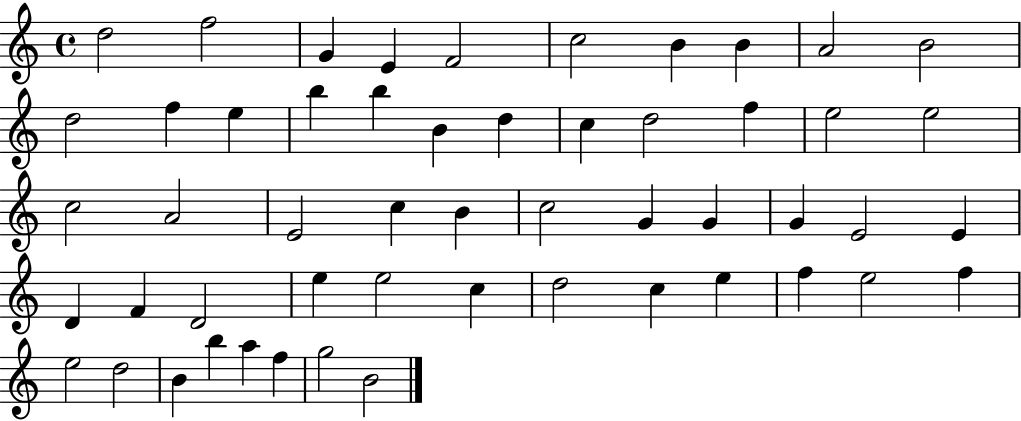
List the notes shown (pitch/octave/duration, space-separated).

D5/h F5/h G4/q E4/q F4/h C5/h B4/q B4/q A4/h B4/h D5/h F5/q E5/q B5/q B5/q B4/q D5/q C5/q D5/h F5/q E5/h E5/h C5/h A4/h E4/h C5/q B4/q C5/h G4/q G4/q G4/q E4/h E4/q D4/q F4/q D4/h E5/q E5/h C5/q D5/h C5/q E5/q F5/q E5/h F5/q E5/h D5/h B4/q B5/q A5/q F5/q G5/h B4/h